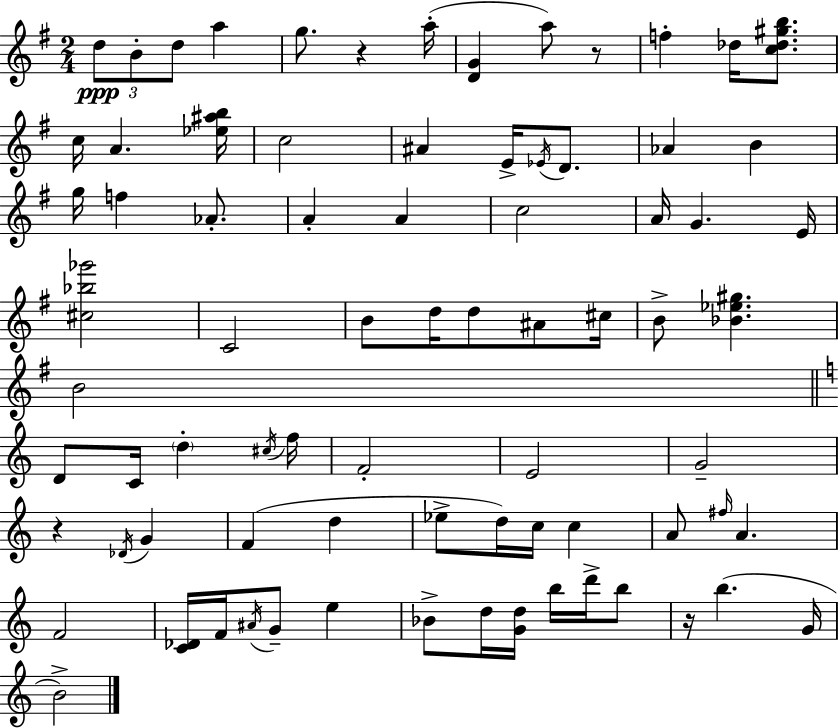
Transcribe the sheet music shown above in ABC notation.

X:1
T:
M:2/4
L:1/8
K:Em
(3!ppp!d .B d a2 | g3/2 z2 (.a/2 | [DG]2 a) z | .=f2 _d/2 [c_d^gb]3/2 |
c/2 A3 [_e^ab]/2 | c4 | ^A2 !accent!E/2 {/_E/2} D3/2 | _A2 B2 |
g/2 =f2 ._A3/2 | .A2 A2 | c4 | A/2 G3 E/2 |
[^c_b_g']4 | C4 | B d/2 d ^A ^c/2 | !accent!B [_B_e^g]3 |
B4 ||
K:Am
D C/2 .d2 {/^c/2} f/2 | .F4 | E4 | !tenuto!G4 |
z2 {/_D/2} G2 | (F2 d2 | !accent!_e d/2) c/2 c2 | A {^f/2} A3 |
F4 | [C_D]/2 F/2 {/^A/2} !tenuto!G e2 | !accent!_B d/2 [Gd]/2 =b/2 !accent!d'/2 =b | z/2 (b3 G/2 |
!accent!B4) |]